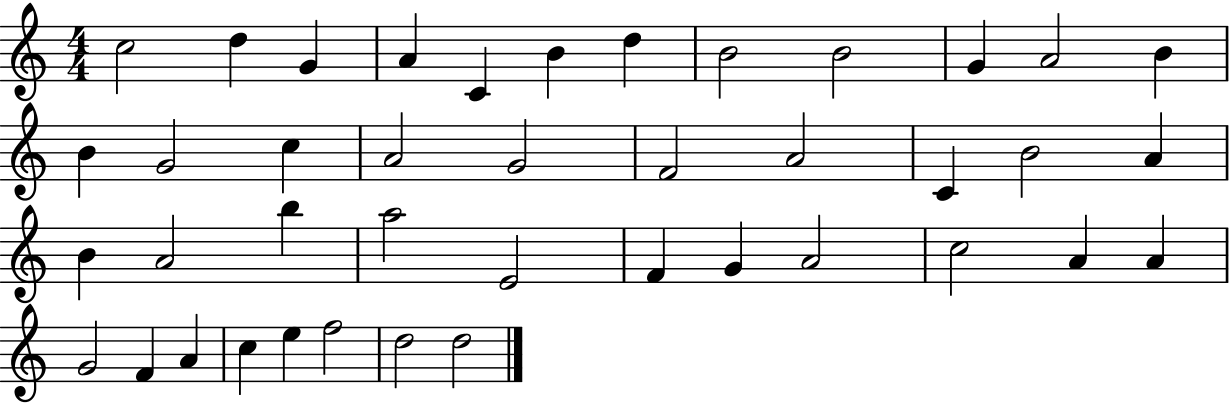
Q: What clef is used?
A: treble